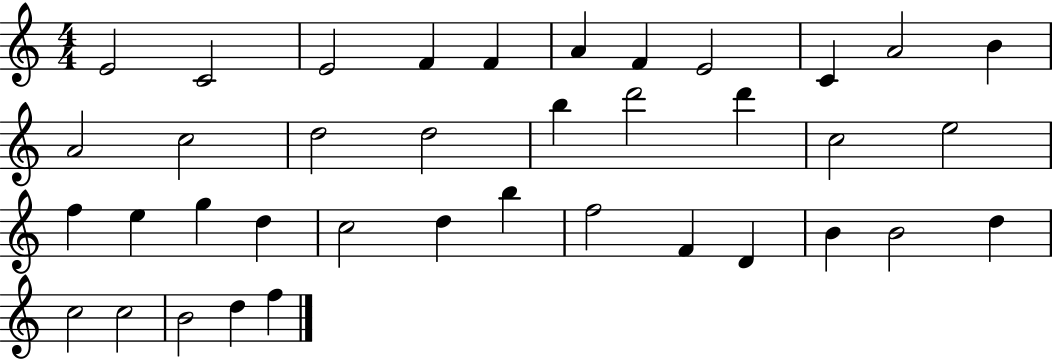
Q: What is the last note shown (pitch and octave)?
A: F5